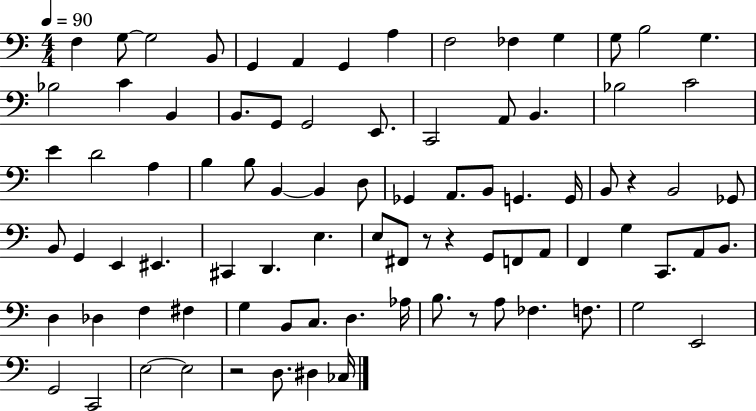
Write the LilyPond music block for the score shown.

{
  \clef bass
  \numericTimeSignature
  \time 4/4
  \key c \major
  \tempo 4 = 90
  f4 g8~ g2 b,8 | g,4 a,4 g,4 a4 | f2 fes4 g4 | g8 b2 g4. | \break bes2 c'4 b,4 | b,8. g,8 g,2 e,8. | c,2 a,8 b,4. | bes2 c'2 | \break e'4 d'2 a4 | b4 b8 b,4~ b,4 d8 | ges,4 a,8. b,8 g,4. g,16 | b,8 r4 b,2 ges,8 | \break b,8 g,4 e,4 eis,4. | cis,4 d,4. e4. | e8 fis,8 r8 r4 g,8 f,8 a,8 | f,4 g4 c,8. a,8 b,8. | \break d4 des4 f4 fis4 | g4 b,8 c8. d4. aes16 | b8. r8 a8 fes4. f8. | g2 e,2 | \break g,2 c,2 | e2~ e2 | r2 d8. dis4 ces16 | \bar "|."
}